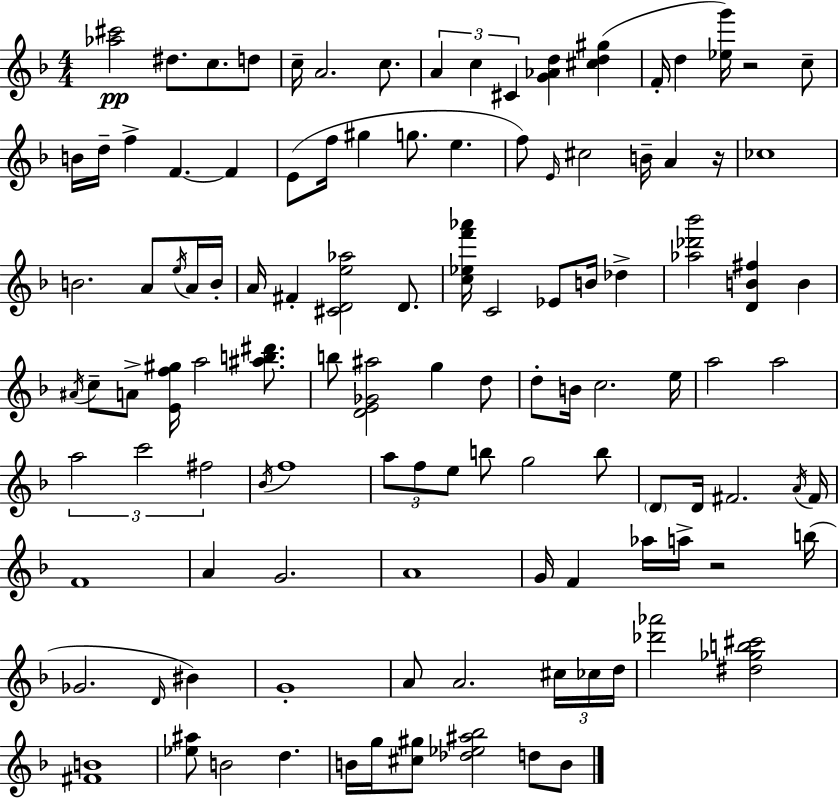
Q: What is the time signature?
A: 4/4